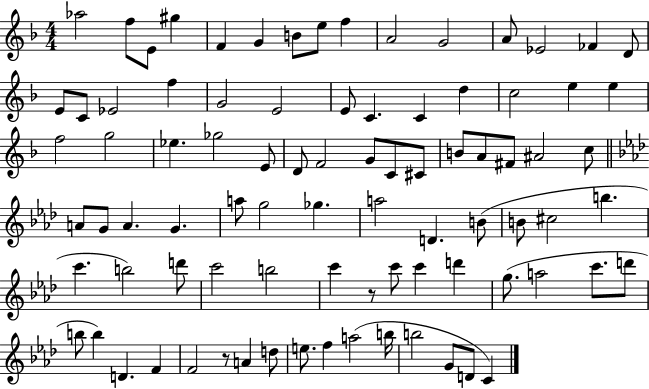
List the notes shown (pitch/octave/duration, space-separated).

Ab5/h F5/e E4/e G#5/q F4/q G4/q B4/e E5/e F5/q A4/h G4/h A4/e Eb4/h Fb4/q D4/e E4/e C4/e Eb4/h F5/q G4/h E4/h E4/e C4/q. C4/q D5/q C5/h E5/q E5/q F5/h G5/h Eb5/q. Gb5/h E4/e D4/e F4/h G4/e C4/e C#4/e B4/e A4/e F#4/e A#4/h C5/e A4/e G4/e A4/q. G4/q. A5/e G5/h Gb5/q. A5/h D4/q. B4/e B4/e C#5/h B5/q. C6/q. B5/h D6/e C6/h B5/h C6/q R/e C6/e C6/q D6/q G5/e. A5/h C6/e. D6/e B5/e B5/q D4/q. F4/q F4/h R/e A4/q D5/e E5/e. F5/q A5/h B5/s B5/h G4/e D4/e C4/q